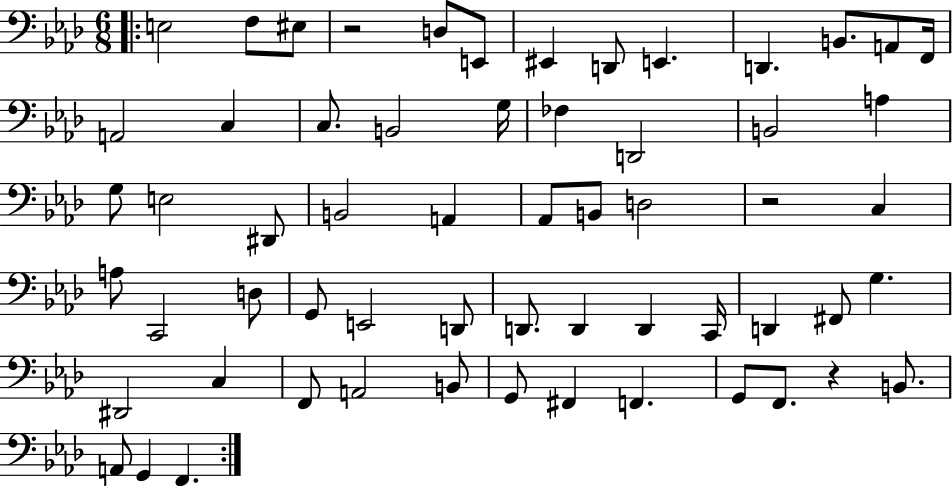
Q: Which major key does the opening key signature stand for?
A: Ab major